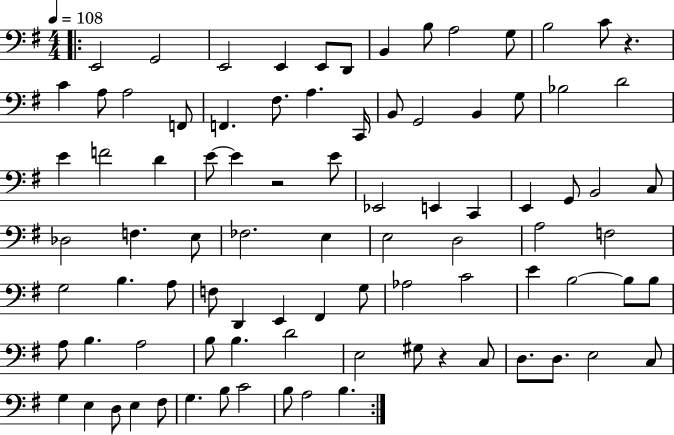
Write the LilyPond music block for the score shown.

{
  \clef bass
  \numericTimeSignature
  \time 4/4
  \key g \major
  \tempo 4 = 108
  \repeat volta 2 { \bar ".|:" e,2 g,2 | e,2 e,4 e,8 d,8 | b,4 b8 a2 g8 | b2 c'8 r4. | \break c'4 a8 a2 f,8 | f,4. fis8. a4. c,16 | b,8 g,2 b,4 g8 | bes2 d'2 | \break e'4 f'2 d'4 | e'8~ e'4 r2 e'8 | ees,2 e,4 c,4 | e,4 g,8 b,2 c8 | \break des2 f4. e8 | fes2. e4 | e2 d2 | a2 f2 | \break g2 b4. a8 | f8 d,4 e,4 fis,4 g8 | aes2 c'2 | e'4 b2~ b8 b8 | \break a8 b4. a2 | b8 b4. d'2 | e2 gis8 r4 c8 | d8. d8. e2 c8 | \break g4 e4 d8 e4 fis8 | g4. b8 c'2 | b8 a2 b4. | }
}